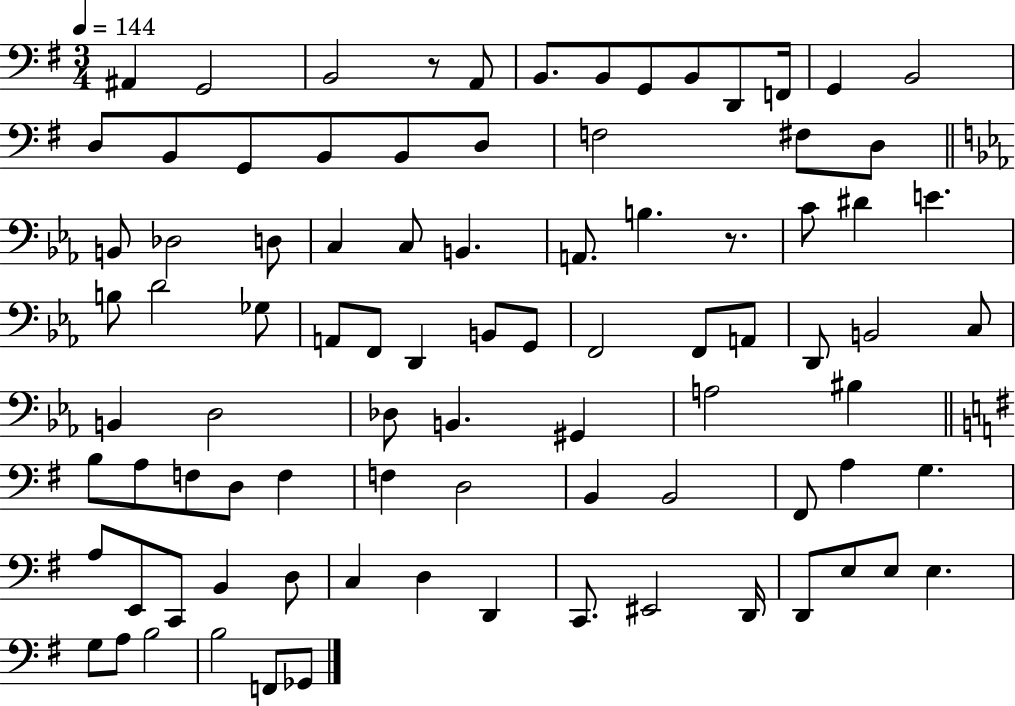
{
  \clef bass
  \numericTimeSignature
  \time 3/4
  \key g \major
  \tempo 4 = 144
  ais,4 g,2 | b,2 r8 a,8 | b,8. b,8 g,8 b,8 d,8 f,16 | g,4 b,2 | \break d8 b,8 g,8 b,8 b,8 d8 | f2 fis8 d8 | \bar "||" \break \key ees \major b,8 des2 d8 | c4 c8 b,4. | a,8. b4. r8. | c'8 dis'4 e'4. | \break b8 d'2 ges8 | a,8 f,8 d,4 b,8 g,8 | f,2 f,8 a,8 | d,8 b,2 c8 | \break b,4 d2 | des8 b,4. gis,4 | a2 bis4 | \bar "||" \break \key g \major b8 a8 f8 d8 f4 | f4 d2 | b,4 b,2 | fis,8 a4 g4. | \break a8 e,8 c,8 b,4 d8 | c4 d4 d,4 | c,8. eis,2 d,16 | d,8 e8 e8 e4. | \break g8 a8 b2 | b2 f,8 ges,8 | \bar "|."
}